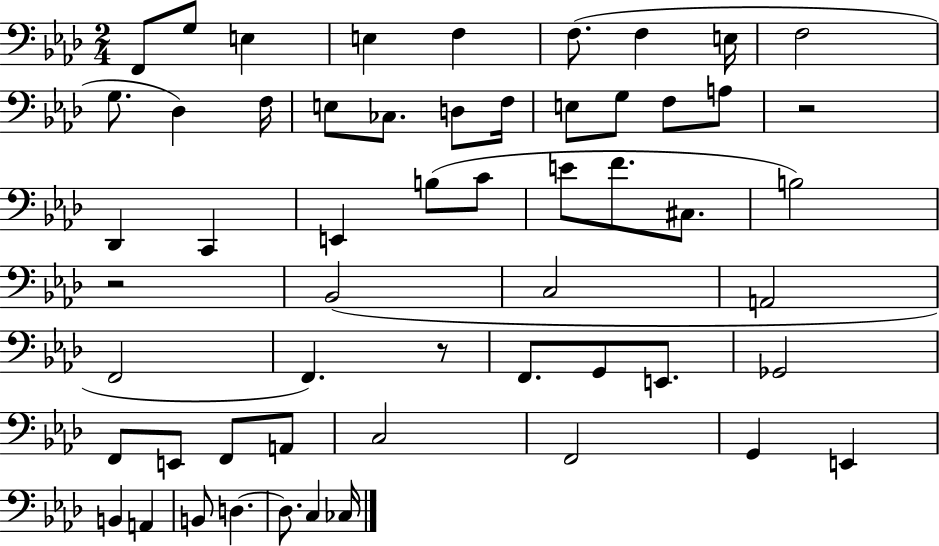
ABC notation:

X:1
T:
M:2/4
L:1/8
K:Ab clef=bass
F,, G, =E,2 | =E,2 F,2 | (F,3/2 F,2 =E,/2 | F,4 |
G,3/2 D,2) F,/2 | =E, _C,3/2 =D, F,/2 | =E, G, F, =A, | z4 |
D,,2 C,,2 | =E,,2 (=B, C | =E F3/2 ^C,3/2 | =B,4) |
z4 | (B,,4 | C,4 | =A,,4 |
F,,4 | F,,3) z | F,,3/2 G,, =E,,3/2 | _G,,4 |
F,, =E,, F,, =A,, | C,4 | F,,4 | G,,2 =E,,2 |
=B,,2 =A,,2 | =B,, =D,3- | =D,3/2 C,2 _C,/2 |]